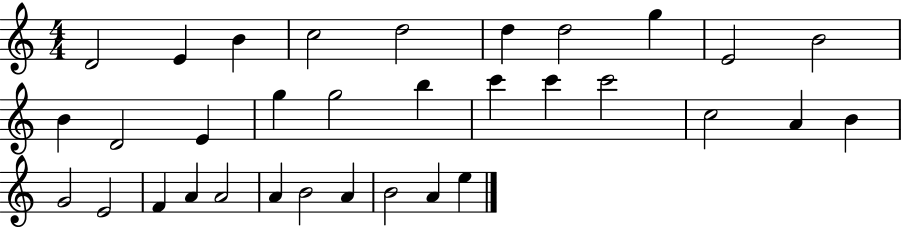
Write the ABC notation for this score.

X:1
T:
M:4/4
L:1/8
K:C
D4 E2 B2 | c4 d4 | d2 d4 g2 | E4 B4 |
B2 D4 E2 | g2 g4 b2 | c'2 c'2 c'4 | c4 A2 B2 |
G4 E4 | F2 A2 A4 | A2 B4 A2 | B4 A2 e2 |]